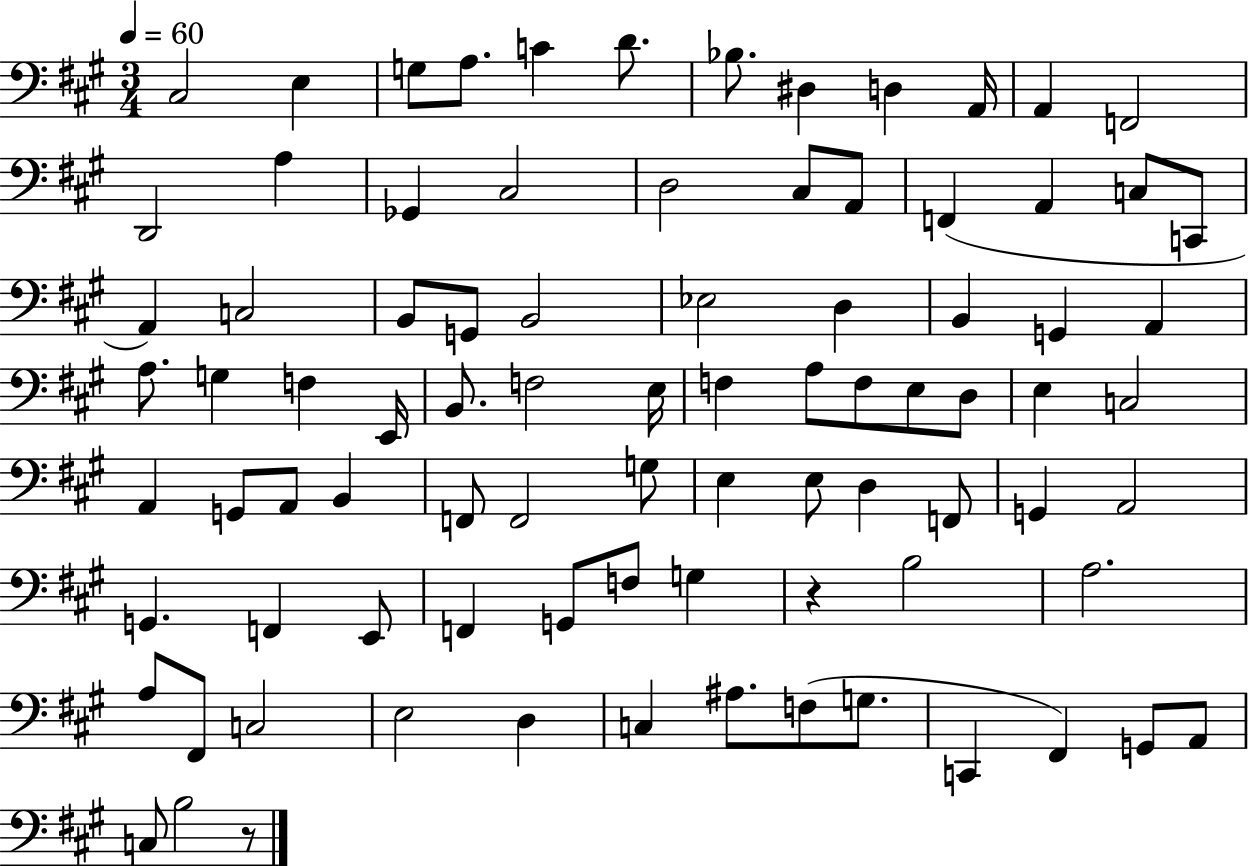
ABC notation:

X:1
T:
M:3/4
L:1/8
Q:1/4=60
K:A clef=bass
C,4 E,2 | =G, A,3/2 =C2 D3/2 | _B,3/2 ^D,2 =D,2 A,,/2 | A,,2 =F,,4 |
D,,4 A,2 | _G,,2 C,4 | D,4 C, A,, | (=F,,2 A,,2 =C, =C,, |
A,,2) =C,4 | B,, =G,, B,,4 | _E,4 D,2 | B,,2 =G,,2 A,,2 |
A,3/2 =G,2 =F,2 E,,/2 | B,,3/2 =F,4 E,/2 | =F,2 A, =F, E, D, | E,2 =C,4 |
A,,2 =G,, A,, B,,2 | =F,, =F,,4 =G, | E,2 E, D,2 =F,, | =G,,2 A,,4 |
=G,,3 =F,,2 E,, | =F,,2 =G,, =F, =G,2 | z2 B,4 | A,6 |
A, F,, =C,4 | E,4 D,2 | =C,2 ^A,3/2 (=F, =G,3/2 | =C,,2 F,,2) =G,, A,, |
=C, B,4 z |]